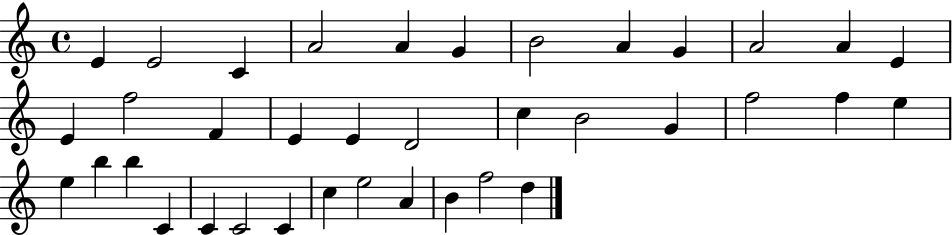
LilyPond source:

{
  \clef treble
  \time 4/4
  \defaultTimeSignature
  \key c \major
  e'4 e'2 c'4 | a'2 a'4 g'4 | b'2 a'4 g'4 | a'2 a'4 e'4 | \break e'4 f''2 f'4 | e'4 e'4 d'2 | c''4 b'2 g'4 | f''2 f''4 e''4 | \break e''4 b''4 b''4 c'4 | c'4 c'2 c'4 | c''4 e''2 a'4 | b'4 f''2 d''4 | \break \bar "|."
}